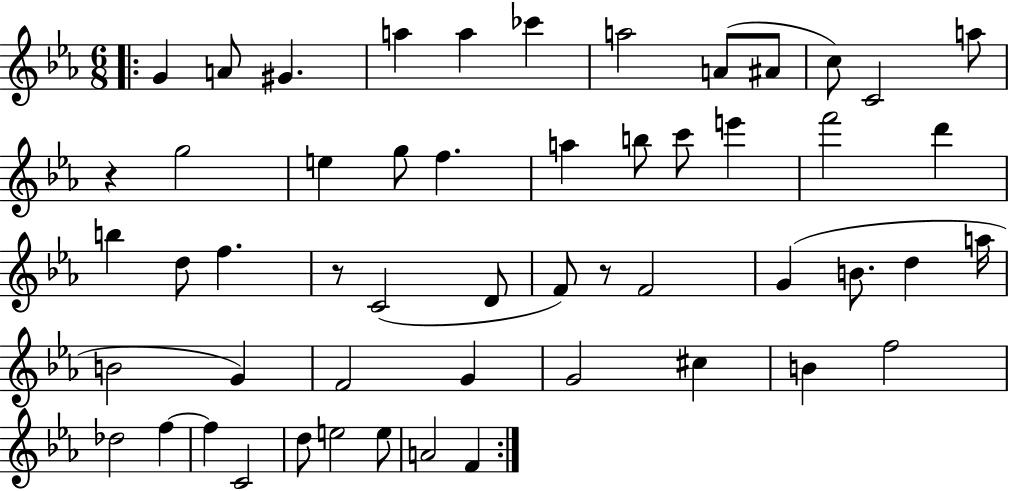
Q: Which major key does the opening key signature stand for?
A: Eb major